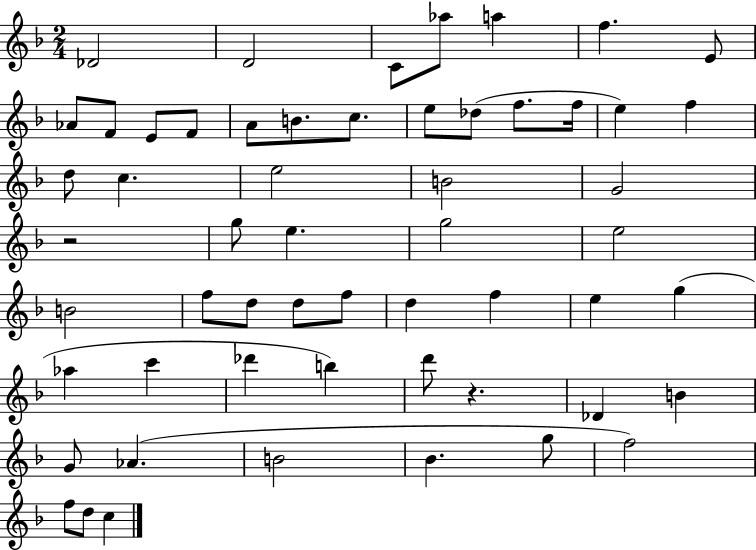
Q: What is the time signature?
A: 2/4